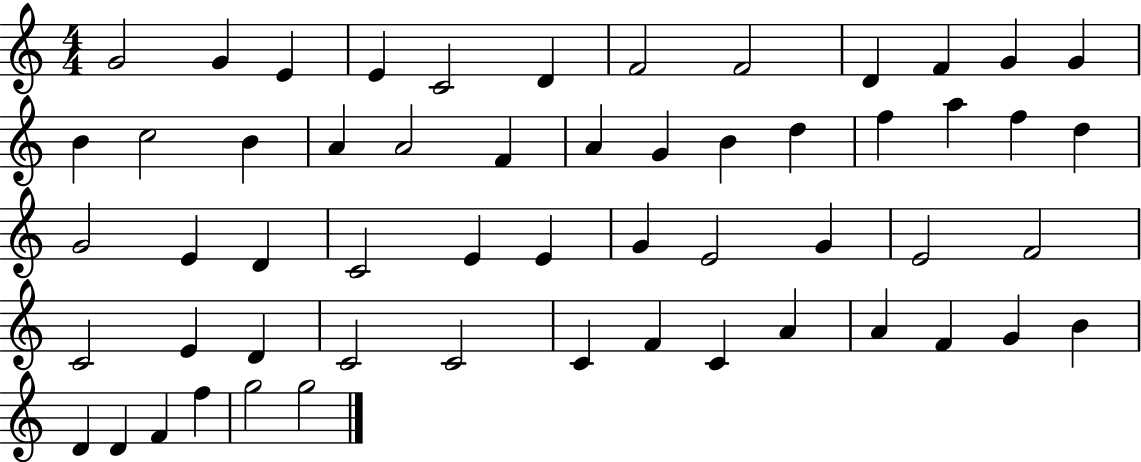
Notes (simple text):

G4/h G4/q E4/q E4/q C4/h D4/q F4/h F4/h D4/q F4/q G4/q G4/q B4/q C5/h B4/q A4/q A4/h F4/q A4/q G4/q B4/q D5/q F5/q A5/q F5/q D5/q G4/h E4/q D4/q C4/h E4/q E4/q G4/q E4/h G4/q E4/h F4/h C4/h E4/q D4/q C4/h C4/h C4/q F4/q C4/q A4/q A4/q F4/q G4/q B4/q D4/q D4/q F4/q F5/q G5/h G5/h